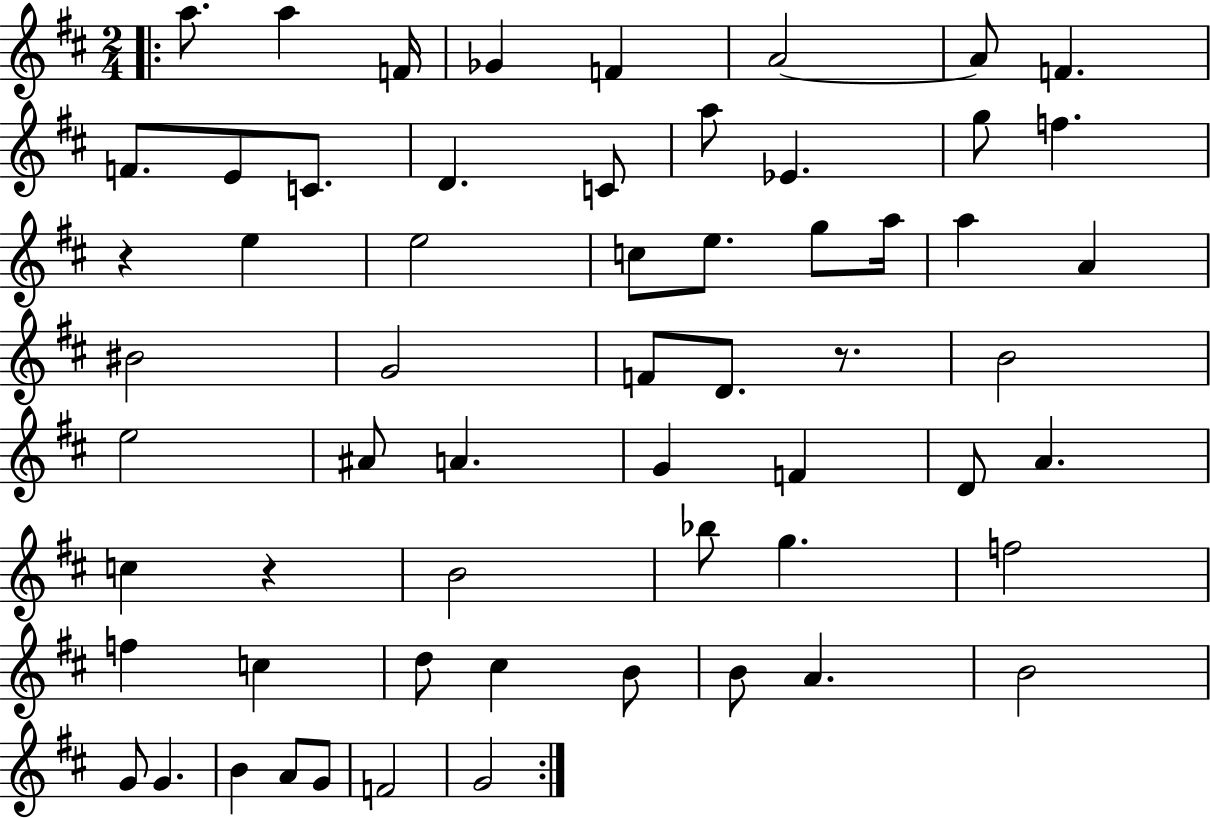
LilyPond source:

{
  \clef treble
  \numericTimeSignature
  \time 2/4
  \key d \major
  \repeat volta 2 { \bar ".|:" a''8. a''4 f'16 | ges'4 f'4 | a'2~ | a'8 f'4. | \break f'8. e'8 c'8. | d'4. c'8 | a''8 ees'4. | g''8 f''4. | \break r4 e''4 | e''2 | c''8 e''8. g''8 a''16 | a''4 a'4 | \break bis'2 | g'2 | f'8 d'8. r8. | b'2 | \break e''2 | ais'8 a'4. | g'4 f'4 | d'8 a'4. | \break c''4 r4 | b'2 | bes''8 g''4. | f''2 | \break f''4 c''4 | d''8 cis''4 b'8 | b'8 a'4. | b'2 | \break g'8 g'4. | b'4 a'8 g'8 | f'2 | g'2 | \break }
}